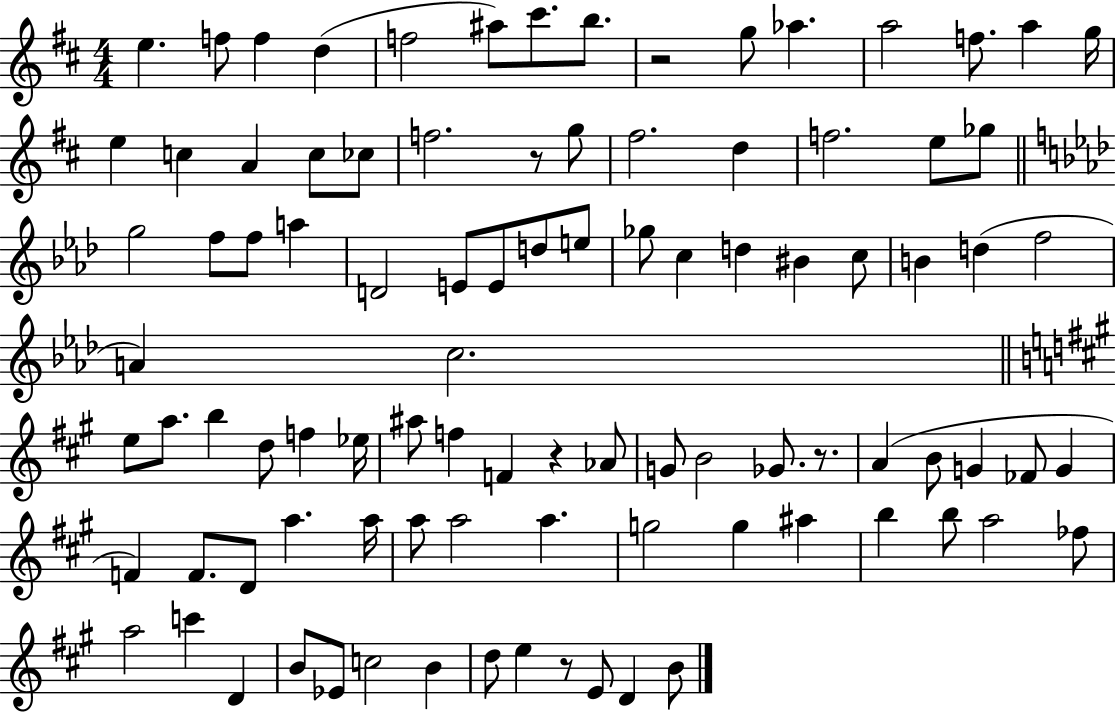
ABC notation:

X:1
T:
M:4/4
L:1/8
K:D
e3 =f =f2 (d2 | =f4 ^a) c'3/2 b3/2 | z4 g _a3 | a4 =f3/2 a2 g/2 |
e2 =c2 A2 =c _c | =f6 z g | f6 d2 | =f6 e _g ||
K:Ab
g4 f f =a2 | =D4 =E =E =d =e | _g c2 =d2 ^B2 c | =B2 (=d2 f4 |
=A2) c6 ||
K:A
e a3/2 b2 d =f2 _e/2 | ^a =f2 =F2 z2 _A | =G B4 _G3/2 z3/2 | (A2 B =G2 _F =G2 |
=F2) =F3/2 D a3 a/2 | a a4 a3 | =g4 =g2 ^a2 | b2 b a4 _f |
a4 =c'2 D2 | B _E =c4 B2 | d e2 z E D2 B |]